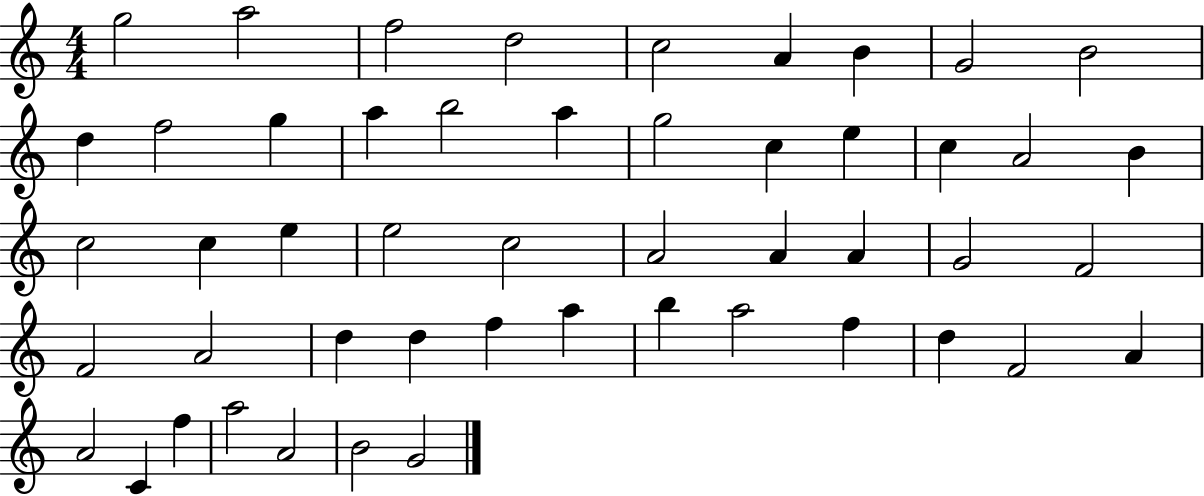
{
  \clef treble
  \numericTimeSignature
  \time 4/4
  \key c \major
  g''2 a''2 | f''2 d''2 | c''2 a'4 b'4 | g'2 b'2 | \break d''4 f''2 g''4 | a''4 b''2 a''4 | g''2 c''4 e''4 | c''4 a'2 b'4 | \break c''2 c''4 e''4 | e''2 c''2 | a'2 a'4 a'4 | g'2 f'2 | \break f'2 a'2 | d''4 d''4 f''4 a''4 | b''4 a''2 f''4 | d''4 f'2 a'4 | \break a'2 c'4 f''4 | a''2 a'2 | b'2 g'2 | \bar "|."
}